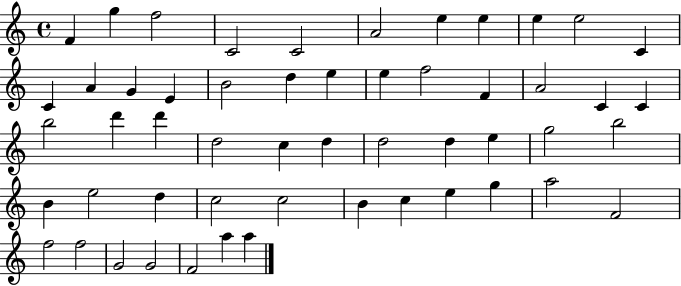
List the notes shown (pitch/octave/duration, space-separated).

F4/q G5/q F5/h C4/h C4/h A4/h E5/q E5/q E5/q E5/h C4/q C4/q A4/q G4/q E4/q B4/h D5/q E5/q E5/q F5/h F4/q A4/h C4/q C4/q B5/h D6/q D6/q D5/h C5/q D5/q D5/h D5/q E5/q G5/h B5/h B4/q E5/h D5/q C5/h C5/h B4/q C5/q E5/q G5/q A5/h F4/h F5/h F5/h G4/h G4/h F4/h A5/q A5/q